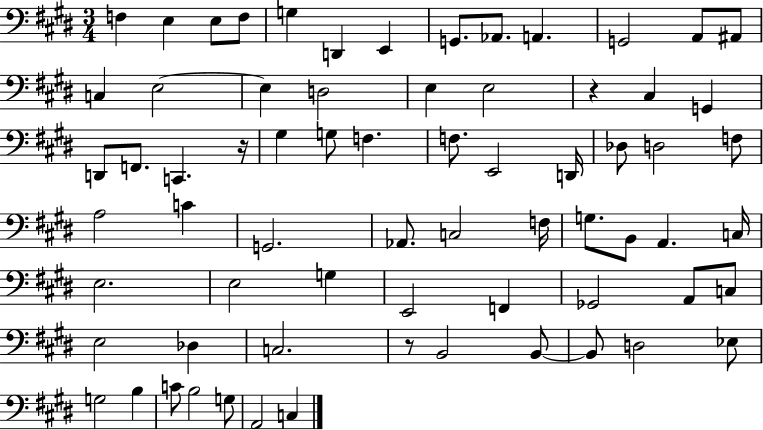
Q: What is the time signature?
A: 3/4